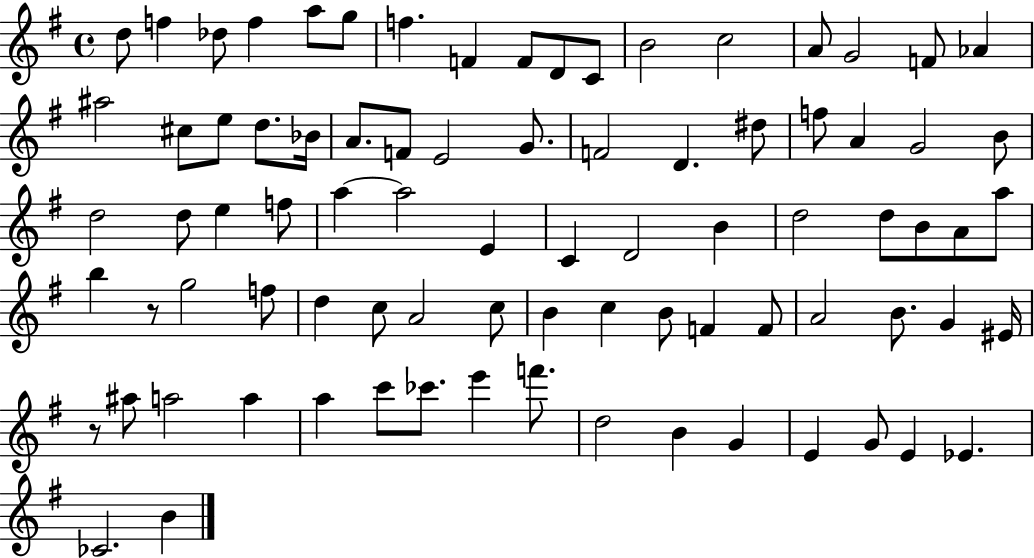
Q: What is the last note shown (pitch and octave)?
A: B4